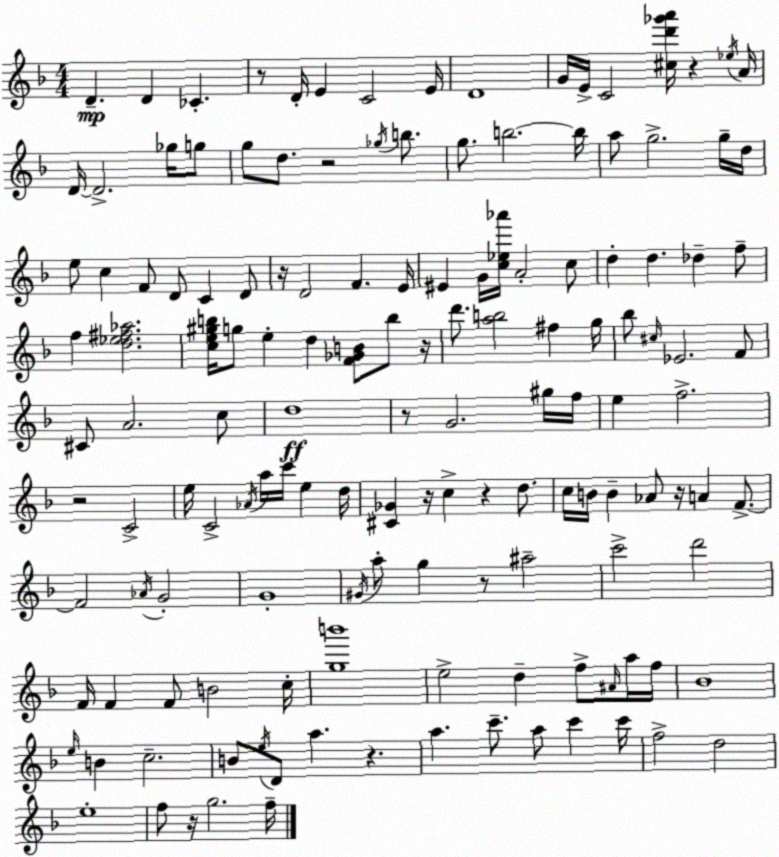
X:1
T:
M:4/4
L:1/8
K:F
!mp!!tenuto!D3 D2 ._C3 | z .D/2 E2 C4 E/2 | D8 | G/2 !accent!E/2 C4 [^cd'_g'a']/2 z2 {/_e/2} A/2 |
D/2- !accent!D6 _g/2 =g | g d3/2 z4 {/_g/2} =b3/2 | g3/2 =b6- =b/2 | a !accent!g6 !tenuto!g/2 d/2 |
e c2 F D C2 D | z/2 D4 F3 E/2 | ^E2 G/2 [c_e_a']/2 .=A4 c | .d2 d3 !tenuto!_d2 !tenuto!f |
f2 [d_e^f_a]6 | [ce^g=b]/2 =g .e2 d2 [F_G=B] =b z/2 | d'3/2 [a=b]4 ^f2 g/2 | b {^c/2} _E6 F |
^C A6 =c | !ff!d8 | z G6 ^g/2 f/2 | e2 !accent!f6 |
z4 !accent!C4 | e/2 !accent!C4 {/_A/2} =a/2 c'/2 e2 d/2 | [^C_G]2 z/2 !accent!=c2 z2 d3/2 | c/2 =B/2 !tenuto!=B2 _A z/2 =A2 !accent!F3/2- |
F4 {/_A/2} .G4 | .G8 | {/^G/2} .a =g2 z !tenuto!^a4 | !accent!c'4 d'4 |
F/2 F2 F =B4 .c/2 | [g=b']8 | !accent!e4 !tenuto!d2 !accent!f {^A/2} =a/2 f/2 | B8 |
{e/2} =B2 !tenuto!c6 | =B {/e/2} D a3 z3 | a3 !tenuto!c'3/2 a c'2 c'/2 | !accent!f4 d4 |
.e8 | f z/2 g6 !tenuto!f/2 |]